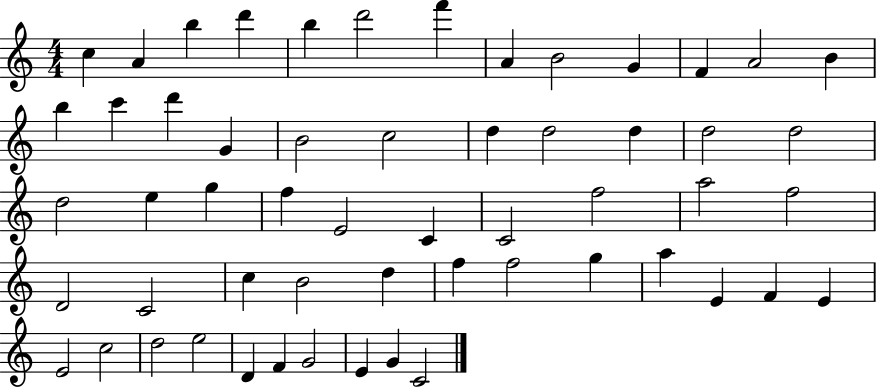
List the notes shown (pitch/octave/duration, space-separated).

C5/q A4/q B5/q D6/q B5/q D6/h F6/q A4/q B4/h G4/q F4/q A4/h B4/q B5/q C6/q D6/q G4/q B4/h C5/h D5/q D5/h D5/q D5/h D5/h D5/h E5/q G5/q F5/q E4/h C4/q C4/h F5/h A5/h F5/h D4/h C4/h C5/q B4/h D5/q F5/q F5/h G5/q A5/q E4/q F4/q E4/q E4/h C5/h D5/h E5/h D4/q F4/q G4/h E4/q G4/q C4/h